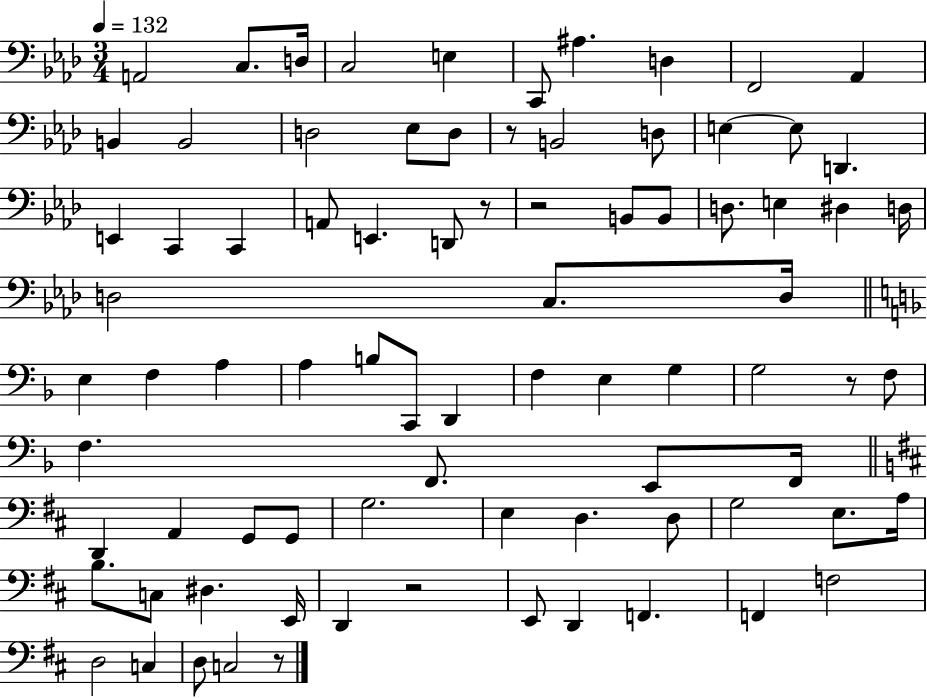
X:1
T:
M:3/4
L:1/8
Q:1/4=132
K:Ab clef=bass
=A,,4 C,3/2 =D,/2 | C,4 =E,2 | C,, ^A,3 =D,2 | F,,4 A,,2 |
=B,,2 =B,,4 | =D,4 E, =D, | z =B,,4 =D, | =E,2- =E, =D,,3 |
=E,,2 C,,2 C,,2 | =A,, =E,,3 =D,, z | z4 =B,, =B,, | =D,3/2 =E,2 ^D,2 =D,/2 |
=D,4 C,3/2 =D,/2 ||
K:F clef=bass
E,2 F,2 A,2 | A,2 =B, C,, D,,2 | F,2 E,2 G,2 | G,4 z F, |
F,3 F,,3/2 E,, F,,/2 ||
K:D clef=bass
D,,2 A,,2 G,, G,, | G,6 | E,2 D,3 D, | G,4 E,3/2 A,/2 |
B,3/2 =C, ^D,3 E,,/2 | D,,2 z4 | E,, D,,2 =F,,3 | =F,,2 =F,4 |
D,4 =C,2 | D, =C,4 z |]